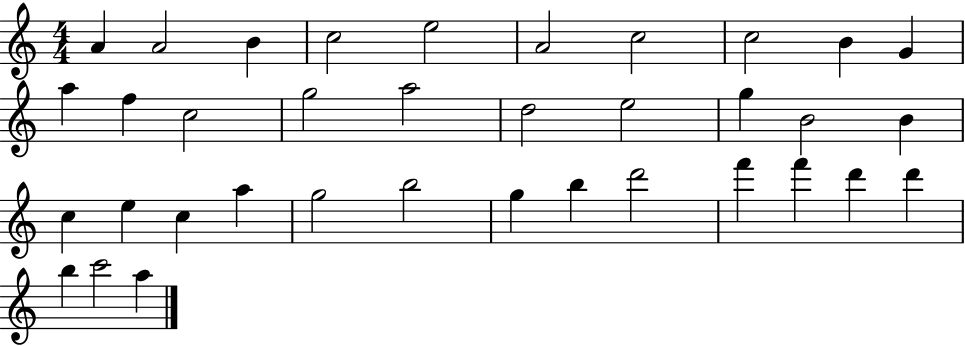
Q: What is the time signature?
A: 4/4